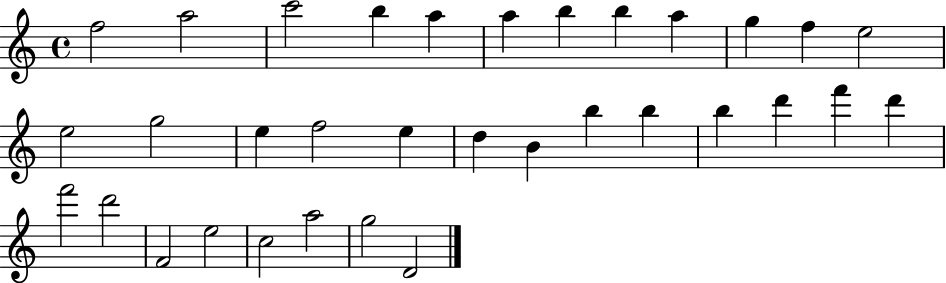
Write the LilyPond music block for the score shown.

{
  \clef treble
  \time 4/4
  \defaultTimeSignature
  \key c \major
  f''2 a''2 | c'''2 b''4 a''4 | a''4 b''4 b''4 a''4 | g''4 f''4 e''2 | \break e''2 g''2 | e''4 f''2 e''4 | d''4 b'4 b''4 b''4 | b''4 d'''4 f'''4 d'''4 | \break f'''2 d'''2 | f'2 e''2 | c''2 a''2 | g''2 d'2 | \break \bar "|."
}